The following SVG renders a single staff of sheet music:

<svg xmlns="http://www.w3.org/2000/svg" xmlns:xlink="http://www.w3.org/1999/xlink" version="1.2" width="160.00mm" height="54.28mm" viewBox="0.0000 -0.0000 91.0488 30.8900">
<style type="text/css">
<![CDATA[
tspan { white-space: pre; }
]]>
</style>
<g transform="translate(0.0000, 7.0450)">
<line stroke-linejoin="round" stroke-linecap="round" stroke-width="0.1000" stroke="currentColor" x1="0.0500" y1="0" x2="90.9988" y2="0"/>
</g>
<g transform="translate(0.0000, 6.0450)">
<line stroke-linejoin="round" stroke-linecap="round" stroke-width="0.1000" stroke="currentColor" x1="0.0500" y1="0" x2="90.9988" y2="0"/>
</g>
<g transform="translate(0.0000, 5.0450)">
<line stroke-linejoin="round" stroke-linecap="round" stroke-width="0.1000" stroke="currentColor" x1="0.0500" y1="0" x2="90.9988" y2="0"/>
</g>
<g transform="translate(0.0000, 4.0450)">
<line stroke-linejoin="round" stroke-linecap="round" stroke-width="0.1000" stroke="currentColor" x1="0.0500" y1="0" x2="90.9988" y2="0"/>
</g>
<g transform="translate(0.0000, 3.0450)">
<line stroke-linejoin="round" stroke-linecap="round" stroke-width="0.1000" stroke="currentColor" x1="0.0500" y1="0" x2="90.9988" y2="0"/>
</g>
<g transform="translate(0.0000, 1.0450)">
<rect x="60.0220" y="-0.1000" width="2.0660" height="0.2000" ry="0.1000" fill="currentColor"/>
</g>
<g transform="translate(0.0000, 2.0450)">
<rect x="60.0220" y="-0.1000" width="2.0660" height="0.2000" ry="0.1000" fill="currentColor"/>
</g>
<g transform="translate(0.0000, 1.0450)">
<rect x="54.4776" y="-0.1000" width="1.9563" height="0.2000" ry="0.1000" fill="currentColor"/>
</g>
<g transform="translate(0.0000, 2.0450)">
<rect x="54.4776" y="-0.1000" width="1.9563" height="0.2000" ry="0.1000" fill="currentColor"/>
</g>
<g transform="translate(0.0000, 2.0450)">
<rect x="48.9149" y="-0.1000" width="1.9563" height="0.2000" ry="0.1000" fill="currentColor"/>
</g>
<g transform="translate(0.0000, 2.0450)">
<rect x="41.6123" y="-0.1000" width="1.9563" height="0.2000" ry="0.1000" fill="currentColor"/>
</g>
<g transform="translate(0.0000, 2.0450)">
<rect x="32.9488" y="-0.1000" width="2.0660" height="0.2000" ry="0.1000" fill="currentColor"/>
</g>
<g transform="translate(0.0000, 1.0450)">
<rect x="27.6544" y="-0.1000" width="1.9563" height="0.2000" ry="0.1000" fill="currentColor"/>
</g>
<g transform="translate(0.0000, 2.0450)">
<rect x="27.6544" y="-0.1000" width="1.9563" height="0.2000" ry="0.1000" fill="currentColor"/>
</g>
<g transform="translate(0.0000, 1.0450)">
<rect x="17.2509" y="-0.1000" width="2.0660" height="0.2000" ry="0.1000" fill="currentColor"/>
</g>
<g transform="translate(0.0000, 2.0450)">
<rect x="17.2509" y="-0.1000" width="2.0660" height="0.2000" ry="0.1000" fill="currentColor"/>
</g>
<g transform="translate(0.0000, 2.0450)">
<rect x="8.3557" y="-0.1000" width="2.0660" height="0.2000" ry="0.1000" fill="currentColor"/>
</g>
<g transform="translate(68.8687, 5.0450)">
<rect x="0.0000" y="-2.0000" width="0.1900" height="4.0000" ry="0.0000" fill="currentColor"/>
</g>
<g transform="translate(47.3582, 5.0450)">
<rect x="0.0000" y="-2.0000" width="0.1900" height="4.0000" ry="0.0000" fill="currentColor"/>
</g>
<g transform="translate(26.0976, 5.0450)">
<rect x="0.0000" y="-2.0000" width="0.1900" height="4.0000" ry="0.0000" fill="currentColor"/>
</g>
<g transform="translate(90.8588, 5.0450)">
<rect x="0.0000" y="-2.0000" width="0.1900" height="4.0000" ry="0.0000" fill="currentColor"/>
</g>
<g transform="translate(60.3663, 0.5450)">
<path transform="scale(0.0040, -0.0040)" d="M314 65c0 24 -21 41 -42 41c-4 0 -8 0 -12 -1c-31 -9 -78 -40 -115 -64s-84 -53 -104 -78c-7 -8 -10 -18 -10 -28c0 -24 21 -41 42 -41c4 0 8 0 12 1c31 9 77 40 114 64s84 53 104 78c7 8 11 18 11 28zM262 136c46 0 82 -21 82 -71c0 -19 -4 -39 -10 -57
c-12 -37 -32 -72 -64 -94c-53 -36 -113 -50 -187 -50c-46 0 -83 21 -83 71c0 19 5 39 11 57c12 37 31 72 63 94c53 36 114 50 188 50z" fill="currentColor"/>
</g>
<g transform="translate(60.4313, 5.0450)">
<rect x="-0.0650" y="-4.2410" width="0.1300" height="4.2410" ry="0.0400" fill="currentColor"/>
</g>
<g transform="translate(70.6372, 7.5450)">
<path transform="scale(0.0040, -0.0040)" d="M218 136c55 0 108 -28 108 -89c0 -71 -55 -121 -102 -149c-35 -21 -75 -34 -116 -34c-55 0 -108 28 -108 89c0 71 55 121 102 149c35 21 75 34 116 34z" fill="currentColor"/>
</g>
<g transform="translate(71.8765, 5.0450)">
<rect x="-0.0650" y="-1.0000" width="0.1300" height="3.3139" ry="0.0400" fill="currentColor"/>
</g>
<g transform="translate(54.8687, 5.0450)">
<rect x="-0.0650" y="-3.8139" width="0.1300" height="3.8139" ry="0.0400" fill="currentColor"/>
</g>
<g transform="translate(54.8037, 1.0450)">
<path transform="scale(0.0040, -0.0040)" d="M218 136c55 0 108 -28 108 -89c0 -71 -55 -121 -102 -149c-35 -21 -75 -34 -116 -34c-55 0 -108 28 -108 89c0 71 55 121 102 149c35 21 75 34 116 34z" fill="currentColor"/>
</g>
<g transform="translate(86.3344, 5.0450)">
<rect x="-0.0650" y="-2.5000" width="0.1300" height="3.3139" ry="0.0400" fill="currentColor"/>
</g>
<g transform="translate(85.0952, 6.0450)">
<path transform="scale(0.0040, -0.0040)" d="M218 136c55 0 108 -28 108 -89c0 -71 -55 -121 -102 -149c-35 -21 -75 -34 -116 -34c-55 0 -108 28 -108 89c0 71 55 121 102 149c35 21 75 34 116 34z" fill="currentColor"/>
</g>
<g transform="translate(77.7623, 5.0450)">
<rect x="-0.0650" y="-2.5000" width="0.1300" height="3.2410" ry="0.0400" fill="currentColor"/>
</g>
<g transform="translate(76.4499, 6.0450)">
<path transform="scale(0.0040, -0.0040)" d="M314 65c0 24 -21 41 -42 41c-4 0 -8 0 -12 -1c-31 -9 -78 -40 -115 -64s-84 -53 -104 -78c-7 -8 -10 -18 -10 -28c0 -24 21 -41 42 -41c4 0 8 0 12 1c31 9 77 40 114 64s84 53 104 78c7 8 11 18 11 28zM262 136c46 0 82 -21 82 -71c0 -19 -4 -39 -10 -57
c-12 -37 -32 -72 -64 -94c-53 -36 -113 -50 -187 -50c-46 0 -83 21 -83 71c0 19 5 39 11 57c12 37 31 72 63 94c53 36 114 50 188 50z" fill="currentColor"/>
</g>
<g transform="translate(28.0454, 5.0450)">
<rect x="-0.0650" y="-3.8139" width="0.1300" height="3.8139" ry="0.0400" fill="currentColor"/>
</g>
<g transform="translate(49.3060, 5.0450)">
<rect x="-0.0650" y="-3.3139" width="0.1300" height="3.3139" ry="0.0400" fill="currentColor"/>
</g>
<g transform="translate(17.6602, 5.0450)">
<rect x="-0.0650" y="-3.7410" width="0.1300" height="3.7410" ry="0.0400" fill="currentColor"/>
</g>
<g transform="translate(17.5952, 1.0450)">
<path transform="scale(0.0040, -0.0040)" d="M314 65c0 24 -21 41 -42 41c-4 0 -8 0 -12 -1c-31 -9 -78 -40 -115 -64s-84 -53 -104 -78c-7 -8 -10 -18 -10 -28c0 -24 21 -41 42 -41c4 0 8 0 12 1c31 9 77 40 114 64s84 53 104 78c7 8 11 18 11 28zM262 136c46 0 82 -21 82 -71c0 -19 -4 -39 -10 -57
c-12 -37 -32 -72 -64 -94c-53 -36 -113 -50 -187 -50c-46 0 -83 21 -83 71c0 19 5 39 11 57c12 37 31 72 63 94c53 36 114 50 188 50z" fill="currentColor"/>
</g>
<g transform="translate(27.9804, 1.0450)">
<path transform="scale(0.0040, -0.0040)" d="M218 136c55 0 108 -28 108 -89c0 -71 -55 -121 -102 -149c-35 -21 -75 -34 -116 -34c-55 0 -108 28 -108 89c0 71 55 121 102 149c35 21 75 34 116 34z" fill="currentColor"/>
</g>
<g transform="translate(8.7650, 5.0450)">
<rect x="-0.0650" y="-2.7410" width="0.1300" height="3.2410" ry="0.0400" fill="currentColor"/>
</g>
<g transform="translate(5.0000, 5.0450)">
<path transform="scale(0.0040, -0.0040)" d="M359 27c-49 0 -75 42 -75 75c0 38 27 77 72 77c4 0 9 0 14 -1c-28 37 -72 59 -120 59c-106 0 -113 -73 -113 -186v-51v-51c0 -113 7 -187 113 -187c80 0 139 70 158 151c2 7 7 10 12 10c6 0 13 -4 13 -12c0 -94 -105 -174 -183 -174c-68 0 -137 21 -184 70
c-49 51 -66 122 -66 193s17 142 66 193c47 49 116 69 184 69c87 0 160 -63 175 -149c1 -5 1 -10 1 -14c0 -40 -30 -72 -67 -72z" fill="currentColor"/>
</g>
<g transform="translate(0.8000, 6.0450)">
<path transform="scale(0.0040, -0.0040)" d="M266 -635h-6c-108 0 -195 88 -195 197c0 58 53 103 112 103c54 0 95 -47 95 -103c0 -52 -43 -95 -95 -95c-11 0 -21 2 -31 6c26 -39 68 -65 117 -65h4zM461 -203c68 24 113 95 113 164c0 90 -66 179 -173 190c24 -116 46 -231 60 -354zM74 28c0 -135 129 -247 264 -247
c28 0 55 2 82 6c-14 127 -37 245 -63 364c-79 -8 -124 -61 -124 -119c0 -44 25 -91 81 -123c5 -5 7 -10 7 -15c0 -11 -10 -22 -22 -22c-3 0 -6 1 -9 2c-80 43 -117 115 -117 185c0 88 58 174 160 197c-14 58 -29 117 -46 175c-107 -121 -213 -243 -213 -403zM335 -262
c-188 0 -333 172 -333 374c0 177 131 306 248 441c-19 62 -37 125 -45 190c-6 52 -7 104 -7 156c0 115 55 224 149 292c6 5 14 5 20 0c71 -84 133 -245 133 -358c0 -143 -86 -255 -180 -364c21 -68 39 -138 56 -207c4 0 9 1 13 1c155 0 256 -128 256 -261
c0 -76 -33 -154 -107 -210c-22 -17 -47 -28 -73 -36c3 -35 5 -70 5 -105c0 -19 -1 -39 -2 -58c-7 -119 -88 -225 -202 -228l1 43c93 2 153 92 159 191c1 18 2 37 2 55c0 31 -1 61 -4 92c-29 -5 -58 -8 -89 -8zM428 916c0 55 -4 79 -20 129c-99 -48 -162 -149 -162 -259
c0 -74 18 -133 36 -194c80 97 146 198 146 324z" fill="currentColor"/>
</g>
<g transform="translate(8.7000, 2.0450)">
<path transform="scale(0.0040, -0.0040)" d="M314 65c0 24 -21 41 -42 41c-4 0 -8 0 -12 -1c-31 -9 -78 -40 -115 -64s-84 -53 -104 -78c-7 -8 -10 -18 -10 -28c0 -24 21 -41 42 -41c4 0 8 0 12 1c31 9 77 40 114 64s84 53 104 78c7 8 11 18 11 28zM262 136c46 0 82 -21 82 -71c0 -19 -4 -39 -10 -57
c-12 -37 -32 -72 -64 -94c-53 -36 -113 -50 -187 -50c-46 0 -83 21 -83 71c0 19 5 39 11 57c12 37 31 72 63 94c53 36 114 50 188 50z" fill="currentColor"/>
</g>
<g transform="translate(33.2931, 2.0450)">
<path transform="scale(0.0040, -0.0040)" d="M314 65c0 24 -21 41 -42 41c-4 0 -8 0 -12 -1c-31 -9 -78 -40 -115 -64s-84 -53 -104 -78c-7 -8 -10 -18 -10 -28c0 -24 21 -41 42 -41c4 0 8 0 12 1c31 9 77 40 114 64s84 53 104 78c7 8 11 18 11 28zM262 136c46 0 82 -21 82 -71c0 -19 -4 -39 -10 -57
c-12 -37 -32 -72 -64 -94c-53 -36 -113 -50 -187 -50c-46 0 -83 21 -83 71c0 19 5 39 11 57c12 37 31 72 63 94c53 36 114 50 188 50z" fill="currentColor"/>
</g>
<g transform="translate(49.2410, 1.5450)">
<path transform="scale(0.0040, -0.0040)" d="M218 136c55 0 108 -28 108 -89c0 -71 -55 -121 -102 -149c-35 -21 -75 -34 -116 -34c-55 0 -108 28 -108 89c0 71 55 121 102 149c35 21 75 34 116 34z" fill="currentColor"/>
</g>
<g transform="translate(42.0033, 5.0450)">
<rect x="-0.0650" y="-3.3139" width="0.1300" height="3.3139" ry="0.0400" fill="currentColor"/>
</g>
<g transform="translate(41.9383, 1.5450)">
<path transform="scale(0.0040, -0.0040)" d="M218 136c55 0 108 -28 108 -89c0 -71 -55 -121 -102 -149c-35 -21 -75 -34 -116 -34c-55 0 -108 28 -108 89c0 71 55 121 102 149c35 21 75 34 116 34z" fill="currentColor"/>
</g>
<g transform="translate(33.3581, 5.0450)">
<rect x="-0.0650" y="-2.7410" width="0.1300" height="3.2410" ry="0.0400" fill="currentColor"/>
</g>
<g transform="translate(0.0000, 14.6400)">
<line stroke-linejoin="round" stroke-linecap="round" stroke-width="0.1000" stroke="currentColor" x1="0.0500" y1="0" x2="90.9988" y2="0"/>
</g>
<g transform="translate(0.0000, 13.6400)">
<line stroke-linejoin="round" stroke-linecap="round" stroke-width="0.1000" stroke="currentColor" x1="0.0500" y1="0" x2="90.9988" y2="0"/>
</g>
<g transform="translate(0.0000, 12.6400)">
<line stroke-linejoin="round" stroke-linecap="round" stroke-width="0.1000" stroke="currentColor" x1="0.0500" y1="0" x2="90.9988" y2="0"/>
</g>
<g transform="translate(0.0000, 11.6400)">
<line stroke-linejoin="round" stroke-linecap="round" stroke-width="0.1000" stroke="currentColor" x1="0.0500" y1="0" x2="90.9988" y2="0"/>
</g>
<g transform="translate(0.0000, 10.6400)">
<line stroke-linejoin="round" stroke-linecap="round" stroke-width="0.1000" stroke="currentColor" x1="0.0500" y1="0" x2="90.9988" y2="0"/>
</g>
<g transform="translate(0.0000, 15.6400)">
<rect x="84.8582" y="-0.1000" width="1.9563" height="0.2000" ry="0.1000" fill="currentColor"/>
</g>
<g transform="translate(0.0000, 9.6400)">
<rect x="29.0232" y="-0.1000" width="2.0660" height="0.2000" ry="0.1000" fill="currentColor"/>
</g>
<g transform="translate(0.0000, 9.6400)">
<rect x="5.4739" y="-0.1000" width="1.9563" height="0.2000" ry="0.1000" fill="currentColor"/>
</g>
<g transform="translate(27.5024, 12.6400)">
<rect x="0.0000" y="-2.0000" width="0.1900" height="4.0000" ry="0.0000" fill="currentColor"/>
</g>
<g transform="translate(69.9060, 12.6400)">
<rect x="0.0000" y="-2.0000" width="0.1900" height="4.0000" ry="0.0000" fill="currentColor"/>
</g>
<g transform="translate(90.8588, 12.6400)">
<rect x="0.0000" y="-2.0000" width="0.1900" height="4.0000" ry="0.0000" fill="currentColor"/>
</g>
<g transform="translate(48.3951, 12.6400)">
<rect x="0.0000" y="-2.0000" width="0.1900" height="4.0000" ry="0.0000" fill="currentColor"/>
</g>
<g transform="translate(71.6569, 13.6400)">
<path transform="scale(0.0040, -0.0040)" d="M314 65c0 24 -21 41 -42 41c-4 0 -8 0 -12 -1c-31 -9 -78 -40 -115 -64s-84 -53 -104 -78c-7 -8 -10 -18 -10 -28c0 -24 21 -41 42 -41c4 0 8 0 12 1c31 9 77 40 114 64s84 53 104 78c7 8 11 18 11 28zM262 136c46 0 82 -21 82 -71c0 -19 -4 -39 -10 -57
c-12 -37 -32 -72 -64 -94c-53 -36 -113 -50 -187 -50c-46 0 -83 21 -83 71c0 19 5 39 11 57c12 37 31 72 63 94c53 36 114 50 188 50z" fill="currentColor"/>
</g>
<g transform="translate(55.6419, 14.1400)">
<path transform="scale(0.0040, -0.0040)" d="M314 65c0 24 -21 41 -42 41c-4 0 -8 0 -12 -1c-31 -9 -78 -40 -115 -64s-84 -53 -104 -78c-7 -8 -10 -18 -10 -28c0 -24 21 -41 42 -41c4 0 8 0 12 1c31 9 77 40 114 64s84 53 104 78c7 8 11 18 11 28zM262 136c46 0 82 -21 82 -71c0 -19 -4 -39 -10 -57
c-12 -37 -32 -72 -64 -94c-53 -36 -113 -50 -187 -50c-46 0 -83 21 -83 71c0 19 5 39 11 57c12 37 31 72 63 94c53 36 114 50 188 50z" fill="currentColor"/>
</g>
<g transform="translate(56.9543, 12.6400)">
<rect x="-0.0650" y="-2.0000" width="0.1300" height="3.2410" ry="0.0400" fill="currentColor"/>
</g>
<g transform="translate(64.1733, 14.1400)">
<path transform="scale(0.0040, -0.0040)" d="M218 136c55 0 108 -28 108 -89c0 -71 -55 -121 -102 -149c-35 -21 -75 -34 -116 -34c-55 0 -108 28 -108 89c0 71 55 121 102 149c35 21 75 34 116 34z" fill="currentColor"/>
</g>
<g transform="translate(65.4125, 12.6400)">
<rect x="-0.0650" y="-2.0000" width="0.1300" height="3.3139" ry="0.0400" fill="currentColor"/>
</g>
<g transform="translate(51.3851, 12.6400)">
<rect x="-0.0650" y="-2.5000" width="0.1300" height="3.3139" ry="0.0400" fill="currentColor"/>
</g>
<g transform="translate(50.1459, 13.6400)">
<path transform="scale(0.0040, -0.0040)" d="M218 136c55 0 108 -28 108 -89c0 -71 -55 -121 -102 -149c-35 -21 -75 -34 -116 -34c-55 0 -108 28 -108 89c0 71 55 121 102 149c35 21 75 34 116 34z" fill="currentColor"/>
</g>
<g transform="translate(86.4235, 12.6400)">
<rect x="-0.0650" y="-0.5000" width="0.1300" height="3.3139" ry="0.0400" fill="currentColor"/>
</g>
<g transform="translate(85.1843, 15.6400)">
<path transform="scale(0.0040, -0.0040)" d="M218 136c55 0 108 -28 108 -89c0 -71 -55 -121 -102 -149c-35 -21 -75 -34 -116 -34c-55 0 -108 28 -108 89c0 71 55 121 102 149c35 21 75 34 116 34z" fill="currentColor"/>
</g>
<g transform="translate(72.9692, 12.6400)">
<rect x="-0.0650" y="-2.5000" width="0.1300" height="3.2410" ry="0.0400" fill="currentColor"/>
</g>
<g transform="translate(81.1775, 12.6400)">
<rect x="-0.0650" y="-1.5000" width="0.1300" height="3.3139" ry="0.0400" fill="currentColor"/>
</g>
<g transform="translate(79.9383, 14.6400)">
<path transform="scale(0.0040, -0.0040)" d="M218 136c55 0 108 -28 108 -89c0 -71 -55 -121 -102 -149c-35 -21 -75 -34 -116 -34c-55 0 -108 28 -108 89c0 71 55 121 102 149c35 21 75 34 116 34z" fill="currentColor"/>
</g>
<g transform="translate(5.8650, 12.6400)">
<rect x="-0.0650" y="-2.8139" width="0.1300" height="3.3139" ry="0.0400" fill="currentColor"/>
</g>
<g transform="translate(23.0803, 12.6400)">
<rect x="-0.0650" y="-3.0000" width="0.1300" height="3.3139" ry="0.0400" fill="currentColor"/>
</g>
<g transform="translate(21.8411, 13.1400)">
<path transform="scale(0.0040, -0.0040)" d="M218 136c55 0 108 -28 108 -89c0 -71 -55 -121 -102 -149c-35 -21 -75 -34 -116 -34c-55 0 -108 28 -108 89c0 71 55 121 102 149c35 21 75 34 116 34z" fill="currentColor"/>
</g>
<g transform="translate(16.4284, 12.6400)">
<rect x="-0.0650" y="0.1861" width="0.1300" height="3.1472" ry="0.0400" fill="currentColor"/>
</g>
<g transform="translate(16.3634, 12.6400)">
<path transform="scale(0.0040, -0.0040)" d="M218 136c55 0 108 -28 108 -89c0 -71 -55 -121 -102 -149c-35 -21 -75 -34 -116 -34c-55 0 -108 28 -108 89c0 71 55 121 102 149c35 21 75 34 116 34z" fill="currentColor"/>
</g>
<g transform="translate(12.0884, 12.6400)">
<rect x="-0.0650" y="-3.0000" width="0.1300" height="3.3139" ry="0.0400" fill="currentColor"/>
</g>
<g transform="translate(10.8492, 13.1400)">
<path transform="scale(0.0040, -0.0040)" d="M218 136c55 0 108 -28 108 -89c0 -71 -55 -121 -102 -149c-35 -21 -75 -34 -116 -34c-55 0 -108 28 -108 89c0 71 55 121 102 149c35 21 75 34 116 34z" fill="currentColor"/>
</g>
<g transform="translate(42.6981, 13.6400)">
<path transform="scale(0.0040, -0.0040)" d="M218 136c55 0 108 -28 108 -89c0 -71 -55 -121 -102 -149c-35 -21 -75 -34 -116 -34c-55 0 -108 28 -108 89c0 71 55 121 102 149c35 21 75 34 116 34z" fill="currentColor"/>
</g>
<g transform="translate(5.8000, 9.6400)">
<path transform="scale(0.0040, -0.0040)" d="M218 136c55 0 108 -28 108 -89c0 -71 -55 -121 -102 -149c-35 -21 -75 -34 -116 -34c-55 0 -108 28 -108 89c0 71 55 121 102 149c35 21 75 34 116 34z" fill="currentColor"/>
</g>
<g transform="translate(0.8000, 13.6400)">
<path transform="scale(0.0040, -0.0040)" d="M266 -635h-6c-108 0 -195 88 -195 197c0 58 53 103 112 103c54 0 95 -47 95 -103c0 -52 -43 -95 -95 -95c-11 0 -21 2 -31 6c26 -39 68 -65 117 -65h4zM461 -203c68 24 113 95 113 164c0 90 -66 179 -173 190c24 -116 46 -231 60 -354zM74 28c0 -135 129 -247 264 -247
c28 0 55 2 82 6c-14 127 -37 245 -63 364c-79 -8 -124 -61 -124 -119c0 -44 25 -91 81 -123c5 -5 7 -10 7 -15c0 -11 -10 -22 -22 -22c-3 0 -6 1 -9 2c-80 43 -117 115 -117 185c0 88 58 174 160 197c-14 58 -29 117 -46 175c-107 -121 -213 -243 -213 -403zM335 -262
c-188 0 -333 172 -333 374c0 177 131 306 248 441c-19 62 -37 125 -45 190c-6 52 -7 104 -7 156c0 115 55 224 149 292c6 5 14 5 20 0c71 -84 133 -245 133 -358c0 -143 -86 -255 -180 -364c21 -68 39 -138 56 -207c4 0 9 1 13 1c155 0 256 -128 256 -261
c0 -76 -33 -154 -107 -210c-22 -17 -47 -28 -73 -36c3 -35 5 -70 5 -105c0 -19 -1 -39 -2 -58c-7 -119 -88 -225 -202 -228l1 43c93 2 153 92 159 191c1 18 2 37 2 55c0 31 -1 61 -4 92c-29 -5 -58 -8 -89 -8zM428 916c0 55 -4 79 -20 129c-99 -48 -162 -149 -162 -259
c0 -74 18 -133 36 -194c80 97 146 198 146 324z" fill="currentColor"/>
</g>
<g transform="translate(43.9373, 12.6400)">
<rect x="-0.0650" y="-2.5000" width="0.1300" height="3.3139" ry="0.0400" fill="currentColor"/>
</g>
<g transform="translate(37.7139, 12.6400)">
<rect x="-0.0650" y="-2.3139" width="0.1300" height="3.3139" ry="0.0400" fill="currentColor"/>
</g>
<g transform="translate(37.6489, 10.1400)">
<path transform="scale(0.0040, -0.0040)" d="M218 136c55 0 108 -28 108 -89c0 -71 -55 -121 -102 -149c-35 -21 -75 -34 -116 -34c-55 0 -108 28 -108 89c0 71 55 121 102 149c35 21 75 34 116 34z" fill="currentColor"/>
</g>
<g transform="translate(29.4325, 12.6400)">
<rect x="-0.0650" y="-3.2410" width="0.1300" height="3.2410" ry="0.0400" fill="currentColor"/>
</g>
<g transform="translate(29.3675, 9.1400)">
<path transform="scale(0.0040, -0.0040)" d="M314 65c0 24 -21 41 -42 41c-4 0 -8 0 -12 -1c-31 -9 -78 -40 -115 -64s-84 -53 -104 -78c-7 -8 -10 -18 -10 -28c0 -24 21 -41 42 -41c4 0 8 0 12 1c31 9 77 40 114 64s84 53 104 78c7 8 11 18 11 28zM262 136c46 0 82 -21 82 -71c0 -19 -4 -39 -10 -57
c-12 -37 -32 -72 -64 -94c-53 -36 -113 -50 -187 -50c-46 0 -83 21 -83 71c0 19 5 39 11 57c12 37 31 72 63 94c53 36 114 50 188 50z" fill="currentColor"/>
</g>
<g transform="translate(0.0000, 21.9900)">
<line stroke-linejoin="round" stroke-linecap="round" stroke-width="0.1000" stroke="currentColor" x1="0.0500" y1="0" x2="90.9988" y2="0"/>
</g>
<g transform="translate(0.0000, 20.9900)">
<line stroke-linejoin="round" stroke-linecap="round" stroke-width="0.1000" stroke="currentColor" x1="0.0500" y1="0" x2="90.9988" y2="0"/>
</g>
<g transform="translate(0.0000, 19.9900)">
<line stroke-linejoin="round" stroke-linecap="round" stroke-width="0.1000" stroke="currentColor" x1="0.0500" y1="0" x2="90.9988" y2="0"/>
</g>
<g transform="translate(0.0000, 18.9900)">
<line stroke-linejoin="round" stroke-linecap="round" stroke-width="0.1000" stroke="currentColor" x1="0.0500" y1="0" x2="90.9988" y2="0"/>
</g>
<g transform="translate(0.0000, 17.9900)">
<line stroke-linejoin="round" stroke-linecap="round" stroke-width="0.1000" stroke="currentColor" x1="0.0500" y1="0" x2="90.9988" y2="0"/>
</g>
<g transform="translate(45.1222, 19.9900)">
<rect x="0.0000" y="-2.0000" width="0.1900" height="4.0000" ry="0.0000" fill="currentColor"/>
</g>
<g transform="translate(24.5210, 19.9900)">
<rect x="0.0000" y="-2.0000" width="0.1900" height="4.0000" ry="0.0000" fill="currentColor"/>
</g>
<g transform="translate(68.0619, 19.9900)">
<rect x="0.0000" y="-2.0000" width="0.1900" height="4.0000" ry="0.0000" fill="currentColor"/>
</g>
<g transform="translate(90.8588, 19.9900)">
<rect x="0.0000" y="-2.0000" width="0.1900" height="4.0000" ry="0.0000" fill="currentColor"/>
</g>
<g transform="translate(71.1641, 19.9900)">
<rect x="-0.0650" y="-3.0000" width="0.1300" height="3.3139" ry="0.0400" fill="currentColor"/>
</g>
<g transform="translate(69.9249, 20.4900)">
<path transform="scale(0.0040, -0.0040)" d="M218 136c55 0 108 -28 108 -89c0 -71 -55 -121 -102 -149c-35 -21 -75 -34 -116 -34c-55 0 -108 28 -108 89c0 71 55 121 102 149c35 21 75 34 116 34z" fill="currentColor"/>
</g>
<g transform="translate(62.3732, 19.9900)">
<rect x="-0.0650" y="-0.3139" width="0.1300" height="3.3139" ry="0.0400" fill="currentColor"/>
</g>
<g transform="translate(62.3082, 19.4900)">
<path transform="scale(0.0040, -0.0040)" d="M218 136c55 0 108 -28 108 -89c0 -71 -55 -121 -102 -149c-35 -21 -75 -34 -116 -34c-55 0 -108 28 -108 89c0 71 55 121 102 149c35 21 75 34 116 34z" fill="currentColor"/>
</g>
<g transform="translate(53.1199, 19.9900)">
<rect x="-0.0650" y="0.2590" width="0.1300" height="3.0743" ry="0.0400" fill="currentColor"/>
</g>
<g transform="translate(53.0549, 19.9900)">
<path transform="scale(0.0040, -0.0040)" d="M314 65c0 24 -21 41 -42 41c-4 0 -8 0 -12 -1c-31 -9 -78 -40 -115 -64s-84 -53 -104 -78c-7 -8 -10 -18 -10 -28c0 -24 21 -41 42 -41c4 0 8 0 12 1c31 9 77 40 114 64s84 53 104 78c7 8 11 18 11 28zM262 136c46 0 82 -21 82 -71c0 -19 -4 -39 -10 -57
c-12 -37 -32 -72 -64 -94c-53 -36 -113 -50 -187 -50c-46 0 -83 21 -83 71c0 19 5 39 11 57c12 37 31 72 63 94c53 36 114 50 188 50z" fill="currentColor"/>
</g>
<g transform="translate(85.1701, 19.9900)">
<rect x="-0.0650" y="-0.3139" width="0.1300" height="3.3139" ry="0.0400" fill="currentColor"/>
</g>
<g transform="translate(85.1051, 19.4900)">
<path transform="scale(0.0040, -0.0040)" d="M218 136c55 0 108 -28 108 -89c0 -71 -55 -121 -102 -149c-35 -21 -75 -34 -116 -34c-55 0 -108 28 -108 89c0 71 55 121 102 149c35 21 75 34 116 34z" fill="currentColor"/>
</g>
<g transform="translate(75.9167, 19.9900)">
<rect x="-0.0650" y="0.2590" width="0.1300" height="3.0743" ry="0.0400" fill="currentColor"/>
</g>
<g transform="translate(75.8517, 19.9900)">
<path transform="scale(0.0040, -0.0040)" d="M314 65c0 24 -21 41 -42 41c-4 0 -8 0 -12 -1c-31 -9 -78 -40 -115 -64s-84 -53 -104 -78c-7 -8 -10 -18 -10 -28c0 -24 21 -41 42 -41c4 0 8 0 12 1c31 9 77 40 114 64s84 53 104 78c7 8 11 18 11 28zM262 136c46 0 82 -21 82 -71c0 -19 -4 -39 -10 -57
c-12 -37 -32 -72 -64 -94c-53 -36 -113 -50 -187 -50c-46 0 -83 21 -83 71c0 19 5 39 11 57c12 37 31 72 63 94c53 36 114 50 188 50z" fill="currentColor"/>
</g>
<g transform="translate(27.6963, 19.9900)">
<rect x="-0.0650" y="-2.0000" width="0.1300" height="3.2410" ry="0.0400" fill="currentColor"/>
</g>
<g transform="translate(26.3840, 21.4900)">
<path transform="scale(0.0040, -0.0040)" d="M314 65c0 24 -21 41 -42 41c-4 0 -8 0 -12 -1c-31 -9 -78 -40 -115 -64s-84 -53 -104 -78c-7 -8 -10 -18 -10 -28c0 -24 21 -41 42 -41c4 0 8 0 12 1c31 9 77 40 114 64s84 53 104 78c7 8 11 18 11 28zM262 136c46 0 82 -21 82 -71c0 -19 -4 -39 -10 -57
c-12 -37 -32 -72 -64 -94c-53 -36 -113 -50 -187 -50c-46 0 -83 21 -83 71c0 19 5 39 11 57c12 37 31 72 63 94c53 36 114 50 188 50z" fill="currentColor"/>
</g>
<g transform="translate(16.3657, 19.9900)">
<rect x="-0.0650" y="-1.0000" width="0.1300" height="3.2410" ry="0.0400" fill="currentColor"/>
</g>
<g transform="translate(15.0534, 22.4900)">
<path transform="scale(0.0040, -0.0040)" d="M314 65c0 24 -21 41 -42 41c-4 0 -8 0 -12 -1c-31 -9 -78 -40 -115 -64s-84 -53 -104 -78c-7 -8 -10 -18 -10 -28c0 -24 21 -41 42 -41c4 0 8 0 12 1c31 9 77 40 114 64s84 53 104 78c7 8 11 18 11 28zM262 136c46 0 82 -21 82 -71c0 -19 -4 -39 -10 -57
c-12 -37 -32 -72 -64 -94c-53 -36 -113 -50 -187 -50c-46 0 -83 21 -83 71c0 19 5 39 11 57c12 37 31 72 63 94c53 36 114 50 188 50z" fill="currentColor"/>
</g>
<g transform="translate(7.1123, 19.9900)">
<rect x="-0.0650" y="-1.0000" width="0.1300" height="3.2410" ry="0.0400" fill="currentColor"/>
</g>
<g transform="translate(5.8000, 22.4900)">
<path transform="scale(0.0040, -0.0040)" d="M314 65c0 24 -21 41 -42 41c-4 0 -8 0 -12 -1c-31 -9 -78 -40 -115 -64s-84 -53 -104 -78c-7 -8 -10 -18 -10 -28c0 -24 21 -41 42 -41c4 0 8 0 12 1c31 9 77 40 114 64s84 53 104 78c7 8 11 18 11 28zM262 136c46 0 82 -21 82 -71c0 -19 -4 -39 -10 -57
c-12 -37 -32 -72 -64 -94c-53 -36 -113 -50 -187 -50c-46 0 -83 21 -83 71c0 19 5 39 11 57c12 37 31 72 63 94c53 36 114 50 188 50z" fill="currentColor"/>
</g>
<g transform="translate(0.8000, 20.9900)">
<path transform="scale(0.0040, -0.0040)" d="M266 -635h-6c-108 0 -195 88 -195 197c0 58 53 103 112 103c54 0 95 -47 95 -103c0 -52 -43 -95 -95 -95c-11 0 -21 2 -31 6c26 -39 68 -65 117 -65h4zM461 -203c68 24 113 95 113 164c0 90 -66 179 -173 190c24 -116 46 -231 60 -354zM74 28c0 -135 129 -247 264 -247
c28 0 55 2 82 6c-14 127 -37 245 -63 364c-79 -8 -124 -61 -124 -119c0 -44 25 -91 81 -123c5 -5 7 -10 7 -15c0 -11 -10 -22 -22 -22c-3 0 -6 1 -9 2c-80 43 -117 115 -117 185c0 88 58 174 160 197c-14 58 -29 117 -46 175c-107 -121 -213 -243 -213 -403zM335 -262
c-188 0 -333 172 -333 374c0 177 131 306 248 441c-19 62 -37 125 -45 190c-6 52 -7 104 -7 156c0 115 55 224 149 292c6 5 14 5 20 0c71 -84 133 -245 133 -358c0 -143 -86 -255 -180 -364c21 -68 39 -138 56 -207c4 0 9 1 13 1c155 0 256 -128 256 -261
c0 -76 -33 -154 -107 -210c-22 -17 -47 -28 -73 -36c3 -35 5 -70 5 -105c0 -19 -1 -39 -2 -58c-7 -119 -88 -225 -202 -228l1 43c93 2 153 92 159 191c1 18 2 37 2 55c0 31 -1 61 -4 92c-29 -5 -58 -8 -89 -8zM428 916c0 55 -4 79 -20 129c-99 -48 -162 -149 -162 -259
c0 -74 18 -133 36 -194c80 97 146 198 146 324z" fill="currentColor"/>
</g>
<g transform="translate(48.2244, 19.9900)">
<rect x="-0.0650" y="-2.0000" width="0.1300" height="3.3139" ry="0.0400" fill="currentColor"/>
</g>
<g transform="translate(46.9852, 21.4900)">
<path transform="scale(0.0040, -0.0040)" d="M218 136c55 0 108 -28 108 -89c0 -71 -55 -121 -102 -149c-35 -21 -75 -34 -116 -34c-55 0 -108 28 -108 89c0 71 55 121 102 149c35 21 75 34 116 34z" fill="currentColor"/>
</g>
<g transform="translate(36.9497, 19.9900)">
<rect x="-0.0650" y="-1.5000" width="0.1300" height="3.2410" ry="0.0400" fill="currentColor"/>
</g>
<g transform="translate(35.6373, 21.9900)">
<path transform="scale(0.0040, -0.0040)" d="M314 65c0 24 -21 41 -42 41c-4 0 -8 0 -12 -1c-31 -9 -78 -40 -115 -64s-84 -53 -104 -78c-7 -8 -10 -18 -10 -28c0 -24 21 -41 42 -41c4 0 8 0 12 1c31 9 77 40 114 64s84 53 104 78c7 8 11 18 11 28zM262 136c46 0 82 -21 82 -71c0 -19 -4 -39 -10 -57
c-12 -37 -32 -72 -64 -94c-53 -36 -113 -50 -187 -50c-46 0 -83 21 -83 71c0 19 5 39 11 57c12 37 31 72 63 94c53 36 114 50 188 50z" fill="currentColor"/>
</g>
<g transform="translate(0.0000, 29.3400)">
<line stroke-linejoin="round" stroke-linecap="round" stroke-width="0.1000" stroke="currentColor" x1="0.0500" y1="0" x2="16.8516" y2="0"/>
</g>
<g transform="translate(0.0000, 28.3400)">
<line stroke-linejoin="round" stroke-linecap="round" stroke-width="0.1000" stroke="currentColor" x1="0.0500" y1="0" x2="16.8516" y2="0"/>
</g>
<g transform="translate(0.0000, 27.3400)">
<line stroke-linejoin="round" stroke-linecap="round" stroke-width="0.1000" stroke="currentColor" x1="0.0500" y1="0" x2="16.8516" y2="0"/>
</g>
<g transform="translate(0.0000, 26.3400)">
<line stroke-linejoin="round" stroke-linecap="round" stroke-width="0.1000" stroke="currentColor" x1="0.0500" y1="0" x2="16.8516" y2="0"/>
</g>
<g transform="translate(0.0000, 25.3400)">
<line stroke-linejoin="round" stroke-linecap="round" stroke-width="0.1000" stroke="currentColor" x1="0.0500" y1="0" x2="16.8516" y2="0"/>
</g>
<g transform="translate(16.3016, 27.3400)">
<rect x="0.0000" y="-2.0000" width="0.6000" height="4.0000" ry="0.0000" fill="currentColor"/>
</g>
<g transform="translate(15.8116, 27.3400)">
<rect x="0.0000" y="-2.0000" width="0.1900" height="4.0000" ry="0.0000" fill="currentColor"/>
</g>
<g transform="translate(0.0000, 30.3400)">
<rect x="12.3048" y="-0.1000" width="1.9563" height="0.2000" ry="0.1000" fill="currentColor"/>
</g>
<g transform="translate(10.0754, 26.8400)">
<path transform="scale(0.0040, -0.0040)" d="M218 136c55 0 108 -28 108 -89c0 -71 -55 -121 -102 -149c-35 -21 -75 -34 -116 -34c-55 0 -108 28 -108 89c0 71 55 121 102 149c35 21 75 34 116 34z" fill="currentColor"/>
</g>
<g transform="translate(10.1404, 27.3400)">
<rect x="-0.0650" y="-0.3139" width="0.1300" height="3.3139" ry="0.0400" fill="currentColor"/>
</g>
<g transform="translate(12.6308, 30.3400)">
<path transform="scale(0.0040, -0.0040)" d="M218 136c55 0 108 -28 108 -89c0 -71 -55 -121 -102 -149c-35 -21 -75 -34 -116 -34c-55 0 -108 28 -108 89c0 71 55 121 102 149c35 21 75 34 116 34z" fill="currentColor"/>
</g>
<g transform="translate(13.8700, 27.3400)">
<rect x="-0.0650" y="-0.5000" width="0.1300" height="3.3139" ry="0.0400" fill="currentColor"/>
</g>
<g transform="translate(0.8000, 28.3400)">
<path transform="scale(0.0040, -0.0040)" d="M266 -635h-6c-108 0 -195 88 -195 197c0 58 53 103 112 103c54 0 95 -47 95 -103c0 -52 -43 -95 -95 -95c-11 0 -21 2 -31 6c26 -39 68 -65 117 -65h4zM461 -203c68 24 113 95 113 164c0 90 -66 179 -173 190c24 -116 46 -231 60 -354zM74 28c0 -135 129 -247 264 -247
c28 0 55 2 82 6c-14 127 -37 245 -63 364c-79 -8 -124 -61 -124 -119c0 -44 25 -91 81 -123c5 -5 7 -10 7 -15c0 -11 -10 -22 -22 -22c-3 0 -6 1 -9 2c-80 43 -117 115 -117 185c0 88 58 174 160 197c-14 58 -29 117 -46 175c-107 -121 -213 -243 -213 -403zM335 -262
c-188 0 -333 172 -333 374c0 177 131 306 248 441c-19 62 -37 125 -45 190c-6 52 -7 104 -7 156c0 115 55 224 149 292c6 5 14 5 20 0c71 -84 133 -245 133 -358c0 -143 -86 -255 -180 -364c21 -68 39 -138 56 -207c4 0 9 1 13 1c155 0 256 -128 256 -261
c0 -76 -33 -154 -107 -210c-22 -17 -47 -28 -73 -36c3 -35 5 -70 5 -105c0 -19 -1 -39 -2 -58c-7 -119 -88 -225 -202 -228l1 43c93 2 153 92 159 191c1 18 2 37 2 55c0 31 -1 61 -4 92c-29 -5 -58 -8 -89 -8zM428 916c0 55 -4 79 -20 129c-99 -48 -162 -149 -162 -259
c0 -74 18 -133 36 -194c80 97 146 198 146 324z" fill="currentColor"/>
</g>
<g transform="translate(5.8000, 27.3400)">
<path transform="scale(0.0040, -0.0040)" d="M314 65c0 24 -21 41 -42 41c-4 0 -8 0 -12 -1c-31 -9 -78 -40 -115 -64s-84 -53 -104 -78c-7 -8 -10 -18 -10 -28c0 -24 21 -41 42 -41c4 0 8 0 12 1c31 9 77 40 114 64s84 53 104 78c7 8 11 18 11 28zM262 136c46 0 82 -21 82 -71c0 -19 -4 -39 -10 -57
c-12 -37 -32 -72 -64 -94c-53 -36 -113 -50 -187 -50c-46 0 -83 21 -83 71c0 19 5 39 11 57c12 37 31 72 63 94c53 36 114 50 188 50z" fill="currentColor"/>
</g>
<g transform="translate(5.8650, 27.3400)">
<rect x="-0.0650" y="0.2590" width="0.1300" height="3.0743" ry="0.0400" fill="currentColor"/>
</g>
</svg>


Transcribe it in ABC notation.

X:1
T:
M:C
L:1/8
K:C
a4 c'4 | c'2 a4 b2 | b2 c'2 d'4 | D2 G4 G2 |
a2 A2 B2 A2 | b4 g2 G2 | G2 F4 F2 | G4 E2 C2 |
D4 D4 | F4 E4 | F2 B4 c2 | A2 B4 c2 |
B4 c2 C2 |]